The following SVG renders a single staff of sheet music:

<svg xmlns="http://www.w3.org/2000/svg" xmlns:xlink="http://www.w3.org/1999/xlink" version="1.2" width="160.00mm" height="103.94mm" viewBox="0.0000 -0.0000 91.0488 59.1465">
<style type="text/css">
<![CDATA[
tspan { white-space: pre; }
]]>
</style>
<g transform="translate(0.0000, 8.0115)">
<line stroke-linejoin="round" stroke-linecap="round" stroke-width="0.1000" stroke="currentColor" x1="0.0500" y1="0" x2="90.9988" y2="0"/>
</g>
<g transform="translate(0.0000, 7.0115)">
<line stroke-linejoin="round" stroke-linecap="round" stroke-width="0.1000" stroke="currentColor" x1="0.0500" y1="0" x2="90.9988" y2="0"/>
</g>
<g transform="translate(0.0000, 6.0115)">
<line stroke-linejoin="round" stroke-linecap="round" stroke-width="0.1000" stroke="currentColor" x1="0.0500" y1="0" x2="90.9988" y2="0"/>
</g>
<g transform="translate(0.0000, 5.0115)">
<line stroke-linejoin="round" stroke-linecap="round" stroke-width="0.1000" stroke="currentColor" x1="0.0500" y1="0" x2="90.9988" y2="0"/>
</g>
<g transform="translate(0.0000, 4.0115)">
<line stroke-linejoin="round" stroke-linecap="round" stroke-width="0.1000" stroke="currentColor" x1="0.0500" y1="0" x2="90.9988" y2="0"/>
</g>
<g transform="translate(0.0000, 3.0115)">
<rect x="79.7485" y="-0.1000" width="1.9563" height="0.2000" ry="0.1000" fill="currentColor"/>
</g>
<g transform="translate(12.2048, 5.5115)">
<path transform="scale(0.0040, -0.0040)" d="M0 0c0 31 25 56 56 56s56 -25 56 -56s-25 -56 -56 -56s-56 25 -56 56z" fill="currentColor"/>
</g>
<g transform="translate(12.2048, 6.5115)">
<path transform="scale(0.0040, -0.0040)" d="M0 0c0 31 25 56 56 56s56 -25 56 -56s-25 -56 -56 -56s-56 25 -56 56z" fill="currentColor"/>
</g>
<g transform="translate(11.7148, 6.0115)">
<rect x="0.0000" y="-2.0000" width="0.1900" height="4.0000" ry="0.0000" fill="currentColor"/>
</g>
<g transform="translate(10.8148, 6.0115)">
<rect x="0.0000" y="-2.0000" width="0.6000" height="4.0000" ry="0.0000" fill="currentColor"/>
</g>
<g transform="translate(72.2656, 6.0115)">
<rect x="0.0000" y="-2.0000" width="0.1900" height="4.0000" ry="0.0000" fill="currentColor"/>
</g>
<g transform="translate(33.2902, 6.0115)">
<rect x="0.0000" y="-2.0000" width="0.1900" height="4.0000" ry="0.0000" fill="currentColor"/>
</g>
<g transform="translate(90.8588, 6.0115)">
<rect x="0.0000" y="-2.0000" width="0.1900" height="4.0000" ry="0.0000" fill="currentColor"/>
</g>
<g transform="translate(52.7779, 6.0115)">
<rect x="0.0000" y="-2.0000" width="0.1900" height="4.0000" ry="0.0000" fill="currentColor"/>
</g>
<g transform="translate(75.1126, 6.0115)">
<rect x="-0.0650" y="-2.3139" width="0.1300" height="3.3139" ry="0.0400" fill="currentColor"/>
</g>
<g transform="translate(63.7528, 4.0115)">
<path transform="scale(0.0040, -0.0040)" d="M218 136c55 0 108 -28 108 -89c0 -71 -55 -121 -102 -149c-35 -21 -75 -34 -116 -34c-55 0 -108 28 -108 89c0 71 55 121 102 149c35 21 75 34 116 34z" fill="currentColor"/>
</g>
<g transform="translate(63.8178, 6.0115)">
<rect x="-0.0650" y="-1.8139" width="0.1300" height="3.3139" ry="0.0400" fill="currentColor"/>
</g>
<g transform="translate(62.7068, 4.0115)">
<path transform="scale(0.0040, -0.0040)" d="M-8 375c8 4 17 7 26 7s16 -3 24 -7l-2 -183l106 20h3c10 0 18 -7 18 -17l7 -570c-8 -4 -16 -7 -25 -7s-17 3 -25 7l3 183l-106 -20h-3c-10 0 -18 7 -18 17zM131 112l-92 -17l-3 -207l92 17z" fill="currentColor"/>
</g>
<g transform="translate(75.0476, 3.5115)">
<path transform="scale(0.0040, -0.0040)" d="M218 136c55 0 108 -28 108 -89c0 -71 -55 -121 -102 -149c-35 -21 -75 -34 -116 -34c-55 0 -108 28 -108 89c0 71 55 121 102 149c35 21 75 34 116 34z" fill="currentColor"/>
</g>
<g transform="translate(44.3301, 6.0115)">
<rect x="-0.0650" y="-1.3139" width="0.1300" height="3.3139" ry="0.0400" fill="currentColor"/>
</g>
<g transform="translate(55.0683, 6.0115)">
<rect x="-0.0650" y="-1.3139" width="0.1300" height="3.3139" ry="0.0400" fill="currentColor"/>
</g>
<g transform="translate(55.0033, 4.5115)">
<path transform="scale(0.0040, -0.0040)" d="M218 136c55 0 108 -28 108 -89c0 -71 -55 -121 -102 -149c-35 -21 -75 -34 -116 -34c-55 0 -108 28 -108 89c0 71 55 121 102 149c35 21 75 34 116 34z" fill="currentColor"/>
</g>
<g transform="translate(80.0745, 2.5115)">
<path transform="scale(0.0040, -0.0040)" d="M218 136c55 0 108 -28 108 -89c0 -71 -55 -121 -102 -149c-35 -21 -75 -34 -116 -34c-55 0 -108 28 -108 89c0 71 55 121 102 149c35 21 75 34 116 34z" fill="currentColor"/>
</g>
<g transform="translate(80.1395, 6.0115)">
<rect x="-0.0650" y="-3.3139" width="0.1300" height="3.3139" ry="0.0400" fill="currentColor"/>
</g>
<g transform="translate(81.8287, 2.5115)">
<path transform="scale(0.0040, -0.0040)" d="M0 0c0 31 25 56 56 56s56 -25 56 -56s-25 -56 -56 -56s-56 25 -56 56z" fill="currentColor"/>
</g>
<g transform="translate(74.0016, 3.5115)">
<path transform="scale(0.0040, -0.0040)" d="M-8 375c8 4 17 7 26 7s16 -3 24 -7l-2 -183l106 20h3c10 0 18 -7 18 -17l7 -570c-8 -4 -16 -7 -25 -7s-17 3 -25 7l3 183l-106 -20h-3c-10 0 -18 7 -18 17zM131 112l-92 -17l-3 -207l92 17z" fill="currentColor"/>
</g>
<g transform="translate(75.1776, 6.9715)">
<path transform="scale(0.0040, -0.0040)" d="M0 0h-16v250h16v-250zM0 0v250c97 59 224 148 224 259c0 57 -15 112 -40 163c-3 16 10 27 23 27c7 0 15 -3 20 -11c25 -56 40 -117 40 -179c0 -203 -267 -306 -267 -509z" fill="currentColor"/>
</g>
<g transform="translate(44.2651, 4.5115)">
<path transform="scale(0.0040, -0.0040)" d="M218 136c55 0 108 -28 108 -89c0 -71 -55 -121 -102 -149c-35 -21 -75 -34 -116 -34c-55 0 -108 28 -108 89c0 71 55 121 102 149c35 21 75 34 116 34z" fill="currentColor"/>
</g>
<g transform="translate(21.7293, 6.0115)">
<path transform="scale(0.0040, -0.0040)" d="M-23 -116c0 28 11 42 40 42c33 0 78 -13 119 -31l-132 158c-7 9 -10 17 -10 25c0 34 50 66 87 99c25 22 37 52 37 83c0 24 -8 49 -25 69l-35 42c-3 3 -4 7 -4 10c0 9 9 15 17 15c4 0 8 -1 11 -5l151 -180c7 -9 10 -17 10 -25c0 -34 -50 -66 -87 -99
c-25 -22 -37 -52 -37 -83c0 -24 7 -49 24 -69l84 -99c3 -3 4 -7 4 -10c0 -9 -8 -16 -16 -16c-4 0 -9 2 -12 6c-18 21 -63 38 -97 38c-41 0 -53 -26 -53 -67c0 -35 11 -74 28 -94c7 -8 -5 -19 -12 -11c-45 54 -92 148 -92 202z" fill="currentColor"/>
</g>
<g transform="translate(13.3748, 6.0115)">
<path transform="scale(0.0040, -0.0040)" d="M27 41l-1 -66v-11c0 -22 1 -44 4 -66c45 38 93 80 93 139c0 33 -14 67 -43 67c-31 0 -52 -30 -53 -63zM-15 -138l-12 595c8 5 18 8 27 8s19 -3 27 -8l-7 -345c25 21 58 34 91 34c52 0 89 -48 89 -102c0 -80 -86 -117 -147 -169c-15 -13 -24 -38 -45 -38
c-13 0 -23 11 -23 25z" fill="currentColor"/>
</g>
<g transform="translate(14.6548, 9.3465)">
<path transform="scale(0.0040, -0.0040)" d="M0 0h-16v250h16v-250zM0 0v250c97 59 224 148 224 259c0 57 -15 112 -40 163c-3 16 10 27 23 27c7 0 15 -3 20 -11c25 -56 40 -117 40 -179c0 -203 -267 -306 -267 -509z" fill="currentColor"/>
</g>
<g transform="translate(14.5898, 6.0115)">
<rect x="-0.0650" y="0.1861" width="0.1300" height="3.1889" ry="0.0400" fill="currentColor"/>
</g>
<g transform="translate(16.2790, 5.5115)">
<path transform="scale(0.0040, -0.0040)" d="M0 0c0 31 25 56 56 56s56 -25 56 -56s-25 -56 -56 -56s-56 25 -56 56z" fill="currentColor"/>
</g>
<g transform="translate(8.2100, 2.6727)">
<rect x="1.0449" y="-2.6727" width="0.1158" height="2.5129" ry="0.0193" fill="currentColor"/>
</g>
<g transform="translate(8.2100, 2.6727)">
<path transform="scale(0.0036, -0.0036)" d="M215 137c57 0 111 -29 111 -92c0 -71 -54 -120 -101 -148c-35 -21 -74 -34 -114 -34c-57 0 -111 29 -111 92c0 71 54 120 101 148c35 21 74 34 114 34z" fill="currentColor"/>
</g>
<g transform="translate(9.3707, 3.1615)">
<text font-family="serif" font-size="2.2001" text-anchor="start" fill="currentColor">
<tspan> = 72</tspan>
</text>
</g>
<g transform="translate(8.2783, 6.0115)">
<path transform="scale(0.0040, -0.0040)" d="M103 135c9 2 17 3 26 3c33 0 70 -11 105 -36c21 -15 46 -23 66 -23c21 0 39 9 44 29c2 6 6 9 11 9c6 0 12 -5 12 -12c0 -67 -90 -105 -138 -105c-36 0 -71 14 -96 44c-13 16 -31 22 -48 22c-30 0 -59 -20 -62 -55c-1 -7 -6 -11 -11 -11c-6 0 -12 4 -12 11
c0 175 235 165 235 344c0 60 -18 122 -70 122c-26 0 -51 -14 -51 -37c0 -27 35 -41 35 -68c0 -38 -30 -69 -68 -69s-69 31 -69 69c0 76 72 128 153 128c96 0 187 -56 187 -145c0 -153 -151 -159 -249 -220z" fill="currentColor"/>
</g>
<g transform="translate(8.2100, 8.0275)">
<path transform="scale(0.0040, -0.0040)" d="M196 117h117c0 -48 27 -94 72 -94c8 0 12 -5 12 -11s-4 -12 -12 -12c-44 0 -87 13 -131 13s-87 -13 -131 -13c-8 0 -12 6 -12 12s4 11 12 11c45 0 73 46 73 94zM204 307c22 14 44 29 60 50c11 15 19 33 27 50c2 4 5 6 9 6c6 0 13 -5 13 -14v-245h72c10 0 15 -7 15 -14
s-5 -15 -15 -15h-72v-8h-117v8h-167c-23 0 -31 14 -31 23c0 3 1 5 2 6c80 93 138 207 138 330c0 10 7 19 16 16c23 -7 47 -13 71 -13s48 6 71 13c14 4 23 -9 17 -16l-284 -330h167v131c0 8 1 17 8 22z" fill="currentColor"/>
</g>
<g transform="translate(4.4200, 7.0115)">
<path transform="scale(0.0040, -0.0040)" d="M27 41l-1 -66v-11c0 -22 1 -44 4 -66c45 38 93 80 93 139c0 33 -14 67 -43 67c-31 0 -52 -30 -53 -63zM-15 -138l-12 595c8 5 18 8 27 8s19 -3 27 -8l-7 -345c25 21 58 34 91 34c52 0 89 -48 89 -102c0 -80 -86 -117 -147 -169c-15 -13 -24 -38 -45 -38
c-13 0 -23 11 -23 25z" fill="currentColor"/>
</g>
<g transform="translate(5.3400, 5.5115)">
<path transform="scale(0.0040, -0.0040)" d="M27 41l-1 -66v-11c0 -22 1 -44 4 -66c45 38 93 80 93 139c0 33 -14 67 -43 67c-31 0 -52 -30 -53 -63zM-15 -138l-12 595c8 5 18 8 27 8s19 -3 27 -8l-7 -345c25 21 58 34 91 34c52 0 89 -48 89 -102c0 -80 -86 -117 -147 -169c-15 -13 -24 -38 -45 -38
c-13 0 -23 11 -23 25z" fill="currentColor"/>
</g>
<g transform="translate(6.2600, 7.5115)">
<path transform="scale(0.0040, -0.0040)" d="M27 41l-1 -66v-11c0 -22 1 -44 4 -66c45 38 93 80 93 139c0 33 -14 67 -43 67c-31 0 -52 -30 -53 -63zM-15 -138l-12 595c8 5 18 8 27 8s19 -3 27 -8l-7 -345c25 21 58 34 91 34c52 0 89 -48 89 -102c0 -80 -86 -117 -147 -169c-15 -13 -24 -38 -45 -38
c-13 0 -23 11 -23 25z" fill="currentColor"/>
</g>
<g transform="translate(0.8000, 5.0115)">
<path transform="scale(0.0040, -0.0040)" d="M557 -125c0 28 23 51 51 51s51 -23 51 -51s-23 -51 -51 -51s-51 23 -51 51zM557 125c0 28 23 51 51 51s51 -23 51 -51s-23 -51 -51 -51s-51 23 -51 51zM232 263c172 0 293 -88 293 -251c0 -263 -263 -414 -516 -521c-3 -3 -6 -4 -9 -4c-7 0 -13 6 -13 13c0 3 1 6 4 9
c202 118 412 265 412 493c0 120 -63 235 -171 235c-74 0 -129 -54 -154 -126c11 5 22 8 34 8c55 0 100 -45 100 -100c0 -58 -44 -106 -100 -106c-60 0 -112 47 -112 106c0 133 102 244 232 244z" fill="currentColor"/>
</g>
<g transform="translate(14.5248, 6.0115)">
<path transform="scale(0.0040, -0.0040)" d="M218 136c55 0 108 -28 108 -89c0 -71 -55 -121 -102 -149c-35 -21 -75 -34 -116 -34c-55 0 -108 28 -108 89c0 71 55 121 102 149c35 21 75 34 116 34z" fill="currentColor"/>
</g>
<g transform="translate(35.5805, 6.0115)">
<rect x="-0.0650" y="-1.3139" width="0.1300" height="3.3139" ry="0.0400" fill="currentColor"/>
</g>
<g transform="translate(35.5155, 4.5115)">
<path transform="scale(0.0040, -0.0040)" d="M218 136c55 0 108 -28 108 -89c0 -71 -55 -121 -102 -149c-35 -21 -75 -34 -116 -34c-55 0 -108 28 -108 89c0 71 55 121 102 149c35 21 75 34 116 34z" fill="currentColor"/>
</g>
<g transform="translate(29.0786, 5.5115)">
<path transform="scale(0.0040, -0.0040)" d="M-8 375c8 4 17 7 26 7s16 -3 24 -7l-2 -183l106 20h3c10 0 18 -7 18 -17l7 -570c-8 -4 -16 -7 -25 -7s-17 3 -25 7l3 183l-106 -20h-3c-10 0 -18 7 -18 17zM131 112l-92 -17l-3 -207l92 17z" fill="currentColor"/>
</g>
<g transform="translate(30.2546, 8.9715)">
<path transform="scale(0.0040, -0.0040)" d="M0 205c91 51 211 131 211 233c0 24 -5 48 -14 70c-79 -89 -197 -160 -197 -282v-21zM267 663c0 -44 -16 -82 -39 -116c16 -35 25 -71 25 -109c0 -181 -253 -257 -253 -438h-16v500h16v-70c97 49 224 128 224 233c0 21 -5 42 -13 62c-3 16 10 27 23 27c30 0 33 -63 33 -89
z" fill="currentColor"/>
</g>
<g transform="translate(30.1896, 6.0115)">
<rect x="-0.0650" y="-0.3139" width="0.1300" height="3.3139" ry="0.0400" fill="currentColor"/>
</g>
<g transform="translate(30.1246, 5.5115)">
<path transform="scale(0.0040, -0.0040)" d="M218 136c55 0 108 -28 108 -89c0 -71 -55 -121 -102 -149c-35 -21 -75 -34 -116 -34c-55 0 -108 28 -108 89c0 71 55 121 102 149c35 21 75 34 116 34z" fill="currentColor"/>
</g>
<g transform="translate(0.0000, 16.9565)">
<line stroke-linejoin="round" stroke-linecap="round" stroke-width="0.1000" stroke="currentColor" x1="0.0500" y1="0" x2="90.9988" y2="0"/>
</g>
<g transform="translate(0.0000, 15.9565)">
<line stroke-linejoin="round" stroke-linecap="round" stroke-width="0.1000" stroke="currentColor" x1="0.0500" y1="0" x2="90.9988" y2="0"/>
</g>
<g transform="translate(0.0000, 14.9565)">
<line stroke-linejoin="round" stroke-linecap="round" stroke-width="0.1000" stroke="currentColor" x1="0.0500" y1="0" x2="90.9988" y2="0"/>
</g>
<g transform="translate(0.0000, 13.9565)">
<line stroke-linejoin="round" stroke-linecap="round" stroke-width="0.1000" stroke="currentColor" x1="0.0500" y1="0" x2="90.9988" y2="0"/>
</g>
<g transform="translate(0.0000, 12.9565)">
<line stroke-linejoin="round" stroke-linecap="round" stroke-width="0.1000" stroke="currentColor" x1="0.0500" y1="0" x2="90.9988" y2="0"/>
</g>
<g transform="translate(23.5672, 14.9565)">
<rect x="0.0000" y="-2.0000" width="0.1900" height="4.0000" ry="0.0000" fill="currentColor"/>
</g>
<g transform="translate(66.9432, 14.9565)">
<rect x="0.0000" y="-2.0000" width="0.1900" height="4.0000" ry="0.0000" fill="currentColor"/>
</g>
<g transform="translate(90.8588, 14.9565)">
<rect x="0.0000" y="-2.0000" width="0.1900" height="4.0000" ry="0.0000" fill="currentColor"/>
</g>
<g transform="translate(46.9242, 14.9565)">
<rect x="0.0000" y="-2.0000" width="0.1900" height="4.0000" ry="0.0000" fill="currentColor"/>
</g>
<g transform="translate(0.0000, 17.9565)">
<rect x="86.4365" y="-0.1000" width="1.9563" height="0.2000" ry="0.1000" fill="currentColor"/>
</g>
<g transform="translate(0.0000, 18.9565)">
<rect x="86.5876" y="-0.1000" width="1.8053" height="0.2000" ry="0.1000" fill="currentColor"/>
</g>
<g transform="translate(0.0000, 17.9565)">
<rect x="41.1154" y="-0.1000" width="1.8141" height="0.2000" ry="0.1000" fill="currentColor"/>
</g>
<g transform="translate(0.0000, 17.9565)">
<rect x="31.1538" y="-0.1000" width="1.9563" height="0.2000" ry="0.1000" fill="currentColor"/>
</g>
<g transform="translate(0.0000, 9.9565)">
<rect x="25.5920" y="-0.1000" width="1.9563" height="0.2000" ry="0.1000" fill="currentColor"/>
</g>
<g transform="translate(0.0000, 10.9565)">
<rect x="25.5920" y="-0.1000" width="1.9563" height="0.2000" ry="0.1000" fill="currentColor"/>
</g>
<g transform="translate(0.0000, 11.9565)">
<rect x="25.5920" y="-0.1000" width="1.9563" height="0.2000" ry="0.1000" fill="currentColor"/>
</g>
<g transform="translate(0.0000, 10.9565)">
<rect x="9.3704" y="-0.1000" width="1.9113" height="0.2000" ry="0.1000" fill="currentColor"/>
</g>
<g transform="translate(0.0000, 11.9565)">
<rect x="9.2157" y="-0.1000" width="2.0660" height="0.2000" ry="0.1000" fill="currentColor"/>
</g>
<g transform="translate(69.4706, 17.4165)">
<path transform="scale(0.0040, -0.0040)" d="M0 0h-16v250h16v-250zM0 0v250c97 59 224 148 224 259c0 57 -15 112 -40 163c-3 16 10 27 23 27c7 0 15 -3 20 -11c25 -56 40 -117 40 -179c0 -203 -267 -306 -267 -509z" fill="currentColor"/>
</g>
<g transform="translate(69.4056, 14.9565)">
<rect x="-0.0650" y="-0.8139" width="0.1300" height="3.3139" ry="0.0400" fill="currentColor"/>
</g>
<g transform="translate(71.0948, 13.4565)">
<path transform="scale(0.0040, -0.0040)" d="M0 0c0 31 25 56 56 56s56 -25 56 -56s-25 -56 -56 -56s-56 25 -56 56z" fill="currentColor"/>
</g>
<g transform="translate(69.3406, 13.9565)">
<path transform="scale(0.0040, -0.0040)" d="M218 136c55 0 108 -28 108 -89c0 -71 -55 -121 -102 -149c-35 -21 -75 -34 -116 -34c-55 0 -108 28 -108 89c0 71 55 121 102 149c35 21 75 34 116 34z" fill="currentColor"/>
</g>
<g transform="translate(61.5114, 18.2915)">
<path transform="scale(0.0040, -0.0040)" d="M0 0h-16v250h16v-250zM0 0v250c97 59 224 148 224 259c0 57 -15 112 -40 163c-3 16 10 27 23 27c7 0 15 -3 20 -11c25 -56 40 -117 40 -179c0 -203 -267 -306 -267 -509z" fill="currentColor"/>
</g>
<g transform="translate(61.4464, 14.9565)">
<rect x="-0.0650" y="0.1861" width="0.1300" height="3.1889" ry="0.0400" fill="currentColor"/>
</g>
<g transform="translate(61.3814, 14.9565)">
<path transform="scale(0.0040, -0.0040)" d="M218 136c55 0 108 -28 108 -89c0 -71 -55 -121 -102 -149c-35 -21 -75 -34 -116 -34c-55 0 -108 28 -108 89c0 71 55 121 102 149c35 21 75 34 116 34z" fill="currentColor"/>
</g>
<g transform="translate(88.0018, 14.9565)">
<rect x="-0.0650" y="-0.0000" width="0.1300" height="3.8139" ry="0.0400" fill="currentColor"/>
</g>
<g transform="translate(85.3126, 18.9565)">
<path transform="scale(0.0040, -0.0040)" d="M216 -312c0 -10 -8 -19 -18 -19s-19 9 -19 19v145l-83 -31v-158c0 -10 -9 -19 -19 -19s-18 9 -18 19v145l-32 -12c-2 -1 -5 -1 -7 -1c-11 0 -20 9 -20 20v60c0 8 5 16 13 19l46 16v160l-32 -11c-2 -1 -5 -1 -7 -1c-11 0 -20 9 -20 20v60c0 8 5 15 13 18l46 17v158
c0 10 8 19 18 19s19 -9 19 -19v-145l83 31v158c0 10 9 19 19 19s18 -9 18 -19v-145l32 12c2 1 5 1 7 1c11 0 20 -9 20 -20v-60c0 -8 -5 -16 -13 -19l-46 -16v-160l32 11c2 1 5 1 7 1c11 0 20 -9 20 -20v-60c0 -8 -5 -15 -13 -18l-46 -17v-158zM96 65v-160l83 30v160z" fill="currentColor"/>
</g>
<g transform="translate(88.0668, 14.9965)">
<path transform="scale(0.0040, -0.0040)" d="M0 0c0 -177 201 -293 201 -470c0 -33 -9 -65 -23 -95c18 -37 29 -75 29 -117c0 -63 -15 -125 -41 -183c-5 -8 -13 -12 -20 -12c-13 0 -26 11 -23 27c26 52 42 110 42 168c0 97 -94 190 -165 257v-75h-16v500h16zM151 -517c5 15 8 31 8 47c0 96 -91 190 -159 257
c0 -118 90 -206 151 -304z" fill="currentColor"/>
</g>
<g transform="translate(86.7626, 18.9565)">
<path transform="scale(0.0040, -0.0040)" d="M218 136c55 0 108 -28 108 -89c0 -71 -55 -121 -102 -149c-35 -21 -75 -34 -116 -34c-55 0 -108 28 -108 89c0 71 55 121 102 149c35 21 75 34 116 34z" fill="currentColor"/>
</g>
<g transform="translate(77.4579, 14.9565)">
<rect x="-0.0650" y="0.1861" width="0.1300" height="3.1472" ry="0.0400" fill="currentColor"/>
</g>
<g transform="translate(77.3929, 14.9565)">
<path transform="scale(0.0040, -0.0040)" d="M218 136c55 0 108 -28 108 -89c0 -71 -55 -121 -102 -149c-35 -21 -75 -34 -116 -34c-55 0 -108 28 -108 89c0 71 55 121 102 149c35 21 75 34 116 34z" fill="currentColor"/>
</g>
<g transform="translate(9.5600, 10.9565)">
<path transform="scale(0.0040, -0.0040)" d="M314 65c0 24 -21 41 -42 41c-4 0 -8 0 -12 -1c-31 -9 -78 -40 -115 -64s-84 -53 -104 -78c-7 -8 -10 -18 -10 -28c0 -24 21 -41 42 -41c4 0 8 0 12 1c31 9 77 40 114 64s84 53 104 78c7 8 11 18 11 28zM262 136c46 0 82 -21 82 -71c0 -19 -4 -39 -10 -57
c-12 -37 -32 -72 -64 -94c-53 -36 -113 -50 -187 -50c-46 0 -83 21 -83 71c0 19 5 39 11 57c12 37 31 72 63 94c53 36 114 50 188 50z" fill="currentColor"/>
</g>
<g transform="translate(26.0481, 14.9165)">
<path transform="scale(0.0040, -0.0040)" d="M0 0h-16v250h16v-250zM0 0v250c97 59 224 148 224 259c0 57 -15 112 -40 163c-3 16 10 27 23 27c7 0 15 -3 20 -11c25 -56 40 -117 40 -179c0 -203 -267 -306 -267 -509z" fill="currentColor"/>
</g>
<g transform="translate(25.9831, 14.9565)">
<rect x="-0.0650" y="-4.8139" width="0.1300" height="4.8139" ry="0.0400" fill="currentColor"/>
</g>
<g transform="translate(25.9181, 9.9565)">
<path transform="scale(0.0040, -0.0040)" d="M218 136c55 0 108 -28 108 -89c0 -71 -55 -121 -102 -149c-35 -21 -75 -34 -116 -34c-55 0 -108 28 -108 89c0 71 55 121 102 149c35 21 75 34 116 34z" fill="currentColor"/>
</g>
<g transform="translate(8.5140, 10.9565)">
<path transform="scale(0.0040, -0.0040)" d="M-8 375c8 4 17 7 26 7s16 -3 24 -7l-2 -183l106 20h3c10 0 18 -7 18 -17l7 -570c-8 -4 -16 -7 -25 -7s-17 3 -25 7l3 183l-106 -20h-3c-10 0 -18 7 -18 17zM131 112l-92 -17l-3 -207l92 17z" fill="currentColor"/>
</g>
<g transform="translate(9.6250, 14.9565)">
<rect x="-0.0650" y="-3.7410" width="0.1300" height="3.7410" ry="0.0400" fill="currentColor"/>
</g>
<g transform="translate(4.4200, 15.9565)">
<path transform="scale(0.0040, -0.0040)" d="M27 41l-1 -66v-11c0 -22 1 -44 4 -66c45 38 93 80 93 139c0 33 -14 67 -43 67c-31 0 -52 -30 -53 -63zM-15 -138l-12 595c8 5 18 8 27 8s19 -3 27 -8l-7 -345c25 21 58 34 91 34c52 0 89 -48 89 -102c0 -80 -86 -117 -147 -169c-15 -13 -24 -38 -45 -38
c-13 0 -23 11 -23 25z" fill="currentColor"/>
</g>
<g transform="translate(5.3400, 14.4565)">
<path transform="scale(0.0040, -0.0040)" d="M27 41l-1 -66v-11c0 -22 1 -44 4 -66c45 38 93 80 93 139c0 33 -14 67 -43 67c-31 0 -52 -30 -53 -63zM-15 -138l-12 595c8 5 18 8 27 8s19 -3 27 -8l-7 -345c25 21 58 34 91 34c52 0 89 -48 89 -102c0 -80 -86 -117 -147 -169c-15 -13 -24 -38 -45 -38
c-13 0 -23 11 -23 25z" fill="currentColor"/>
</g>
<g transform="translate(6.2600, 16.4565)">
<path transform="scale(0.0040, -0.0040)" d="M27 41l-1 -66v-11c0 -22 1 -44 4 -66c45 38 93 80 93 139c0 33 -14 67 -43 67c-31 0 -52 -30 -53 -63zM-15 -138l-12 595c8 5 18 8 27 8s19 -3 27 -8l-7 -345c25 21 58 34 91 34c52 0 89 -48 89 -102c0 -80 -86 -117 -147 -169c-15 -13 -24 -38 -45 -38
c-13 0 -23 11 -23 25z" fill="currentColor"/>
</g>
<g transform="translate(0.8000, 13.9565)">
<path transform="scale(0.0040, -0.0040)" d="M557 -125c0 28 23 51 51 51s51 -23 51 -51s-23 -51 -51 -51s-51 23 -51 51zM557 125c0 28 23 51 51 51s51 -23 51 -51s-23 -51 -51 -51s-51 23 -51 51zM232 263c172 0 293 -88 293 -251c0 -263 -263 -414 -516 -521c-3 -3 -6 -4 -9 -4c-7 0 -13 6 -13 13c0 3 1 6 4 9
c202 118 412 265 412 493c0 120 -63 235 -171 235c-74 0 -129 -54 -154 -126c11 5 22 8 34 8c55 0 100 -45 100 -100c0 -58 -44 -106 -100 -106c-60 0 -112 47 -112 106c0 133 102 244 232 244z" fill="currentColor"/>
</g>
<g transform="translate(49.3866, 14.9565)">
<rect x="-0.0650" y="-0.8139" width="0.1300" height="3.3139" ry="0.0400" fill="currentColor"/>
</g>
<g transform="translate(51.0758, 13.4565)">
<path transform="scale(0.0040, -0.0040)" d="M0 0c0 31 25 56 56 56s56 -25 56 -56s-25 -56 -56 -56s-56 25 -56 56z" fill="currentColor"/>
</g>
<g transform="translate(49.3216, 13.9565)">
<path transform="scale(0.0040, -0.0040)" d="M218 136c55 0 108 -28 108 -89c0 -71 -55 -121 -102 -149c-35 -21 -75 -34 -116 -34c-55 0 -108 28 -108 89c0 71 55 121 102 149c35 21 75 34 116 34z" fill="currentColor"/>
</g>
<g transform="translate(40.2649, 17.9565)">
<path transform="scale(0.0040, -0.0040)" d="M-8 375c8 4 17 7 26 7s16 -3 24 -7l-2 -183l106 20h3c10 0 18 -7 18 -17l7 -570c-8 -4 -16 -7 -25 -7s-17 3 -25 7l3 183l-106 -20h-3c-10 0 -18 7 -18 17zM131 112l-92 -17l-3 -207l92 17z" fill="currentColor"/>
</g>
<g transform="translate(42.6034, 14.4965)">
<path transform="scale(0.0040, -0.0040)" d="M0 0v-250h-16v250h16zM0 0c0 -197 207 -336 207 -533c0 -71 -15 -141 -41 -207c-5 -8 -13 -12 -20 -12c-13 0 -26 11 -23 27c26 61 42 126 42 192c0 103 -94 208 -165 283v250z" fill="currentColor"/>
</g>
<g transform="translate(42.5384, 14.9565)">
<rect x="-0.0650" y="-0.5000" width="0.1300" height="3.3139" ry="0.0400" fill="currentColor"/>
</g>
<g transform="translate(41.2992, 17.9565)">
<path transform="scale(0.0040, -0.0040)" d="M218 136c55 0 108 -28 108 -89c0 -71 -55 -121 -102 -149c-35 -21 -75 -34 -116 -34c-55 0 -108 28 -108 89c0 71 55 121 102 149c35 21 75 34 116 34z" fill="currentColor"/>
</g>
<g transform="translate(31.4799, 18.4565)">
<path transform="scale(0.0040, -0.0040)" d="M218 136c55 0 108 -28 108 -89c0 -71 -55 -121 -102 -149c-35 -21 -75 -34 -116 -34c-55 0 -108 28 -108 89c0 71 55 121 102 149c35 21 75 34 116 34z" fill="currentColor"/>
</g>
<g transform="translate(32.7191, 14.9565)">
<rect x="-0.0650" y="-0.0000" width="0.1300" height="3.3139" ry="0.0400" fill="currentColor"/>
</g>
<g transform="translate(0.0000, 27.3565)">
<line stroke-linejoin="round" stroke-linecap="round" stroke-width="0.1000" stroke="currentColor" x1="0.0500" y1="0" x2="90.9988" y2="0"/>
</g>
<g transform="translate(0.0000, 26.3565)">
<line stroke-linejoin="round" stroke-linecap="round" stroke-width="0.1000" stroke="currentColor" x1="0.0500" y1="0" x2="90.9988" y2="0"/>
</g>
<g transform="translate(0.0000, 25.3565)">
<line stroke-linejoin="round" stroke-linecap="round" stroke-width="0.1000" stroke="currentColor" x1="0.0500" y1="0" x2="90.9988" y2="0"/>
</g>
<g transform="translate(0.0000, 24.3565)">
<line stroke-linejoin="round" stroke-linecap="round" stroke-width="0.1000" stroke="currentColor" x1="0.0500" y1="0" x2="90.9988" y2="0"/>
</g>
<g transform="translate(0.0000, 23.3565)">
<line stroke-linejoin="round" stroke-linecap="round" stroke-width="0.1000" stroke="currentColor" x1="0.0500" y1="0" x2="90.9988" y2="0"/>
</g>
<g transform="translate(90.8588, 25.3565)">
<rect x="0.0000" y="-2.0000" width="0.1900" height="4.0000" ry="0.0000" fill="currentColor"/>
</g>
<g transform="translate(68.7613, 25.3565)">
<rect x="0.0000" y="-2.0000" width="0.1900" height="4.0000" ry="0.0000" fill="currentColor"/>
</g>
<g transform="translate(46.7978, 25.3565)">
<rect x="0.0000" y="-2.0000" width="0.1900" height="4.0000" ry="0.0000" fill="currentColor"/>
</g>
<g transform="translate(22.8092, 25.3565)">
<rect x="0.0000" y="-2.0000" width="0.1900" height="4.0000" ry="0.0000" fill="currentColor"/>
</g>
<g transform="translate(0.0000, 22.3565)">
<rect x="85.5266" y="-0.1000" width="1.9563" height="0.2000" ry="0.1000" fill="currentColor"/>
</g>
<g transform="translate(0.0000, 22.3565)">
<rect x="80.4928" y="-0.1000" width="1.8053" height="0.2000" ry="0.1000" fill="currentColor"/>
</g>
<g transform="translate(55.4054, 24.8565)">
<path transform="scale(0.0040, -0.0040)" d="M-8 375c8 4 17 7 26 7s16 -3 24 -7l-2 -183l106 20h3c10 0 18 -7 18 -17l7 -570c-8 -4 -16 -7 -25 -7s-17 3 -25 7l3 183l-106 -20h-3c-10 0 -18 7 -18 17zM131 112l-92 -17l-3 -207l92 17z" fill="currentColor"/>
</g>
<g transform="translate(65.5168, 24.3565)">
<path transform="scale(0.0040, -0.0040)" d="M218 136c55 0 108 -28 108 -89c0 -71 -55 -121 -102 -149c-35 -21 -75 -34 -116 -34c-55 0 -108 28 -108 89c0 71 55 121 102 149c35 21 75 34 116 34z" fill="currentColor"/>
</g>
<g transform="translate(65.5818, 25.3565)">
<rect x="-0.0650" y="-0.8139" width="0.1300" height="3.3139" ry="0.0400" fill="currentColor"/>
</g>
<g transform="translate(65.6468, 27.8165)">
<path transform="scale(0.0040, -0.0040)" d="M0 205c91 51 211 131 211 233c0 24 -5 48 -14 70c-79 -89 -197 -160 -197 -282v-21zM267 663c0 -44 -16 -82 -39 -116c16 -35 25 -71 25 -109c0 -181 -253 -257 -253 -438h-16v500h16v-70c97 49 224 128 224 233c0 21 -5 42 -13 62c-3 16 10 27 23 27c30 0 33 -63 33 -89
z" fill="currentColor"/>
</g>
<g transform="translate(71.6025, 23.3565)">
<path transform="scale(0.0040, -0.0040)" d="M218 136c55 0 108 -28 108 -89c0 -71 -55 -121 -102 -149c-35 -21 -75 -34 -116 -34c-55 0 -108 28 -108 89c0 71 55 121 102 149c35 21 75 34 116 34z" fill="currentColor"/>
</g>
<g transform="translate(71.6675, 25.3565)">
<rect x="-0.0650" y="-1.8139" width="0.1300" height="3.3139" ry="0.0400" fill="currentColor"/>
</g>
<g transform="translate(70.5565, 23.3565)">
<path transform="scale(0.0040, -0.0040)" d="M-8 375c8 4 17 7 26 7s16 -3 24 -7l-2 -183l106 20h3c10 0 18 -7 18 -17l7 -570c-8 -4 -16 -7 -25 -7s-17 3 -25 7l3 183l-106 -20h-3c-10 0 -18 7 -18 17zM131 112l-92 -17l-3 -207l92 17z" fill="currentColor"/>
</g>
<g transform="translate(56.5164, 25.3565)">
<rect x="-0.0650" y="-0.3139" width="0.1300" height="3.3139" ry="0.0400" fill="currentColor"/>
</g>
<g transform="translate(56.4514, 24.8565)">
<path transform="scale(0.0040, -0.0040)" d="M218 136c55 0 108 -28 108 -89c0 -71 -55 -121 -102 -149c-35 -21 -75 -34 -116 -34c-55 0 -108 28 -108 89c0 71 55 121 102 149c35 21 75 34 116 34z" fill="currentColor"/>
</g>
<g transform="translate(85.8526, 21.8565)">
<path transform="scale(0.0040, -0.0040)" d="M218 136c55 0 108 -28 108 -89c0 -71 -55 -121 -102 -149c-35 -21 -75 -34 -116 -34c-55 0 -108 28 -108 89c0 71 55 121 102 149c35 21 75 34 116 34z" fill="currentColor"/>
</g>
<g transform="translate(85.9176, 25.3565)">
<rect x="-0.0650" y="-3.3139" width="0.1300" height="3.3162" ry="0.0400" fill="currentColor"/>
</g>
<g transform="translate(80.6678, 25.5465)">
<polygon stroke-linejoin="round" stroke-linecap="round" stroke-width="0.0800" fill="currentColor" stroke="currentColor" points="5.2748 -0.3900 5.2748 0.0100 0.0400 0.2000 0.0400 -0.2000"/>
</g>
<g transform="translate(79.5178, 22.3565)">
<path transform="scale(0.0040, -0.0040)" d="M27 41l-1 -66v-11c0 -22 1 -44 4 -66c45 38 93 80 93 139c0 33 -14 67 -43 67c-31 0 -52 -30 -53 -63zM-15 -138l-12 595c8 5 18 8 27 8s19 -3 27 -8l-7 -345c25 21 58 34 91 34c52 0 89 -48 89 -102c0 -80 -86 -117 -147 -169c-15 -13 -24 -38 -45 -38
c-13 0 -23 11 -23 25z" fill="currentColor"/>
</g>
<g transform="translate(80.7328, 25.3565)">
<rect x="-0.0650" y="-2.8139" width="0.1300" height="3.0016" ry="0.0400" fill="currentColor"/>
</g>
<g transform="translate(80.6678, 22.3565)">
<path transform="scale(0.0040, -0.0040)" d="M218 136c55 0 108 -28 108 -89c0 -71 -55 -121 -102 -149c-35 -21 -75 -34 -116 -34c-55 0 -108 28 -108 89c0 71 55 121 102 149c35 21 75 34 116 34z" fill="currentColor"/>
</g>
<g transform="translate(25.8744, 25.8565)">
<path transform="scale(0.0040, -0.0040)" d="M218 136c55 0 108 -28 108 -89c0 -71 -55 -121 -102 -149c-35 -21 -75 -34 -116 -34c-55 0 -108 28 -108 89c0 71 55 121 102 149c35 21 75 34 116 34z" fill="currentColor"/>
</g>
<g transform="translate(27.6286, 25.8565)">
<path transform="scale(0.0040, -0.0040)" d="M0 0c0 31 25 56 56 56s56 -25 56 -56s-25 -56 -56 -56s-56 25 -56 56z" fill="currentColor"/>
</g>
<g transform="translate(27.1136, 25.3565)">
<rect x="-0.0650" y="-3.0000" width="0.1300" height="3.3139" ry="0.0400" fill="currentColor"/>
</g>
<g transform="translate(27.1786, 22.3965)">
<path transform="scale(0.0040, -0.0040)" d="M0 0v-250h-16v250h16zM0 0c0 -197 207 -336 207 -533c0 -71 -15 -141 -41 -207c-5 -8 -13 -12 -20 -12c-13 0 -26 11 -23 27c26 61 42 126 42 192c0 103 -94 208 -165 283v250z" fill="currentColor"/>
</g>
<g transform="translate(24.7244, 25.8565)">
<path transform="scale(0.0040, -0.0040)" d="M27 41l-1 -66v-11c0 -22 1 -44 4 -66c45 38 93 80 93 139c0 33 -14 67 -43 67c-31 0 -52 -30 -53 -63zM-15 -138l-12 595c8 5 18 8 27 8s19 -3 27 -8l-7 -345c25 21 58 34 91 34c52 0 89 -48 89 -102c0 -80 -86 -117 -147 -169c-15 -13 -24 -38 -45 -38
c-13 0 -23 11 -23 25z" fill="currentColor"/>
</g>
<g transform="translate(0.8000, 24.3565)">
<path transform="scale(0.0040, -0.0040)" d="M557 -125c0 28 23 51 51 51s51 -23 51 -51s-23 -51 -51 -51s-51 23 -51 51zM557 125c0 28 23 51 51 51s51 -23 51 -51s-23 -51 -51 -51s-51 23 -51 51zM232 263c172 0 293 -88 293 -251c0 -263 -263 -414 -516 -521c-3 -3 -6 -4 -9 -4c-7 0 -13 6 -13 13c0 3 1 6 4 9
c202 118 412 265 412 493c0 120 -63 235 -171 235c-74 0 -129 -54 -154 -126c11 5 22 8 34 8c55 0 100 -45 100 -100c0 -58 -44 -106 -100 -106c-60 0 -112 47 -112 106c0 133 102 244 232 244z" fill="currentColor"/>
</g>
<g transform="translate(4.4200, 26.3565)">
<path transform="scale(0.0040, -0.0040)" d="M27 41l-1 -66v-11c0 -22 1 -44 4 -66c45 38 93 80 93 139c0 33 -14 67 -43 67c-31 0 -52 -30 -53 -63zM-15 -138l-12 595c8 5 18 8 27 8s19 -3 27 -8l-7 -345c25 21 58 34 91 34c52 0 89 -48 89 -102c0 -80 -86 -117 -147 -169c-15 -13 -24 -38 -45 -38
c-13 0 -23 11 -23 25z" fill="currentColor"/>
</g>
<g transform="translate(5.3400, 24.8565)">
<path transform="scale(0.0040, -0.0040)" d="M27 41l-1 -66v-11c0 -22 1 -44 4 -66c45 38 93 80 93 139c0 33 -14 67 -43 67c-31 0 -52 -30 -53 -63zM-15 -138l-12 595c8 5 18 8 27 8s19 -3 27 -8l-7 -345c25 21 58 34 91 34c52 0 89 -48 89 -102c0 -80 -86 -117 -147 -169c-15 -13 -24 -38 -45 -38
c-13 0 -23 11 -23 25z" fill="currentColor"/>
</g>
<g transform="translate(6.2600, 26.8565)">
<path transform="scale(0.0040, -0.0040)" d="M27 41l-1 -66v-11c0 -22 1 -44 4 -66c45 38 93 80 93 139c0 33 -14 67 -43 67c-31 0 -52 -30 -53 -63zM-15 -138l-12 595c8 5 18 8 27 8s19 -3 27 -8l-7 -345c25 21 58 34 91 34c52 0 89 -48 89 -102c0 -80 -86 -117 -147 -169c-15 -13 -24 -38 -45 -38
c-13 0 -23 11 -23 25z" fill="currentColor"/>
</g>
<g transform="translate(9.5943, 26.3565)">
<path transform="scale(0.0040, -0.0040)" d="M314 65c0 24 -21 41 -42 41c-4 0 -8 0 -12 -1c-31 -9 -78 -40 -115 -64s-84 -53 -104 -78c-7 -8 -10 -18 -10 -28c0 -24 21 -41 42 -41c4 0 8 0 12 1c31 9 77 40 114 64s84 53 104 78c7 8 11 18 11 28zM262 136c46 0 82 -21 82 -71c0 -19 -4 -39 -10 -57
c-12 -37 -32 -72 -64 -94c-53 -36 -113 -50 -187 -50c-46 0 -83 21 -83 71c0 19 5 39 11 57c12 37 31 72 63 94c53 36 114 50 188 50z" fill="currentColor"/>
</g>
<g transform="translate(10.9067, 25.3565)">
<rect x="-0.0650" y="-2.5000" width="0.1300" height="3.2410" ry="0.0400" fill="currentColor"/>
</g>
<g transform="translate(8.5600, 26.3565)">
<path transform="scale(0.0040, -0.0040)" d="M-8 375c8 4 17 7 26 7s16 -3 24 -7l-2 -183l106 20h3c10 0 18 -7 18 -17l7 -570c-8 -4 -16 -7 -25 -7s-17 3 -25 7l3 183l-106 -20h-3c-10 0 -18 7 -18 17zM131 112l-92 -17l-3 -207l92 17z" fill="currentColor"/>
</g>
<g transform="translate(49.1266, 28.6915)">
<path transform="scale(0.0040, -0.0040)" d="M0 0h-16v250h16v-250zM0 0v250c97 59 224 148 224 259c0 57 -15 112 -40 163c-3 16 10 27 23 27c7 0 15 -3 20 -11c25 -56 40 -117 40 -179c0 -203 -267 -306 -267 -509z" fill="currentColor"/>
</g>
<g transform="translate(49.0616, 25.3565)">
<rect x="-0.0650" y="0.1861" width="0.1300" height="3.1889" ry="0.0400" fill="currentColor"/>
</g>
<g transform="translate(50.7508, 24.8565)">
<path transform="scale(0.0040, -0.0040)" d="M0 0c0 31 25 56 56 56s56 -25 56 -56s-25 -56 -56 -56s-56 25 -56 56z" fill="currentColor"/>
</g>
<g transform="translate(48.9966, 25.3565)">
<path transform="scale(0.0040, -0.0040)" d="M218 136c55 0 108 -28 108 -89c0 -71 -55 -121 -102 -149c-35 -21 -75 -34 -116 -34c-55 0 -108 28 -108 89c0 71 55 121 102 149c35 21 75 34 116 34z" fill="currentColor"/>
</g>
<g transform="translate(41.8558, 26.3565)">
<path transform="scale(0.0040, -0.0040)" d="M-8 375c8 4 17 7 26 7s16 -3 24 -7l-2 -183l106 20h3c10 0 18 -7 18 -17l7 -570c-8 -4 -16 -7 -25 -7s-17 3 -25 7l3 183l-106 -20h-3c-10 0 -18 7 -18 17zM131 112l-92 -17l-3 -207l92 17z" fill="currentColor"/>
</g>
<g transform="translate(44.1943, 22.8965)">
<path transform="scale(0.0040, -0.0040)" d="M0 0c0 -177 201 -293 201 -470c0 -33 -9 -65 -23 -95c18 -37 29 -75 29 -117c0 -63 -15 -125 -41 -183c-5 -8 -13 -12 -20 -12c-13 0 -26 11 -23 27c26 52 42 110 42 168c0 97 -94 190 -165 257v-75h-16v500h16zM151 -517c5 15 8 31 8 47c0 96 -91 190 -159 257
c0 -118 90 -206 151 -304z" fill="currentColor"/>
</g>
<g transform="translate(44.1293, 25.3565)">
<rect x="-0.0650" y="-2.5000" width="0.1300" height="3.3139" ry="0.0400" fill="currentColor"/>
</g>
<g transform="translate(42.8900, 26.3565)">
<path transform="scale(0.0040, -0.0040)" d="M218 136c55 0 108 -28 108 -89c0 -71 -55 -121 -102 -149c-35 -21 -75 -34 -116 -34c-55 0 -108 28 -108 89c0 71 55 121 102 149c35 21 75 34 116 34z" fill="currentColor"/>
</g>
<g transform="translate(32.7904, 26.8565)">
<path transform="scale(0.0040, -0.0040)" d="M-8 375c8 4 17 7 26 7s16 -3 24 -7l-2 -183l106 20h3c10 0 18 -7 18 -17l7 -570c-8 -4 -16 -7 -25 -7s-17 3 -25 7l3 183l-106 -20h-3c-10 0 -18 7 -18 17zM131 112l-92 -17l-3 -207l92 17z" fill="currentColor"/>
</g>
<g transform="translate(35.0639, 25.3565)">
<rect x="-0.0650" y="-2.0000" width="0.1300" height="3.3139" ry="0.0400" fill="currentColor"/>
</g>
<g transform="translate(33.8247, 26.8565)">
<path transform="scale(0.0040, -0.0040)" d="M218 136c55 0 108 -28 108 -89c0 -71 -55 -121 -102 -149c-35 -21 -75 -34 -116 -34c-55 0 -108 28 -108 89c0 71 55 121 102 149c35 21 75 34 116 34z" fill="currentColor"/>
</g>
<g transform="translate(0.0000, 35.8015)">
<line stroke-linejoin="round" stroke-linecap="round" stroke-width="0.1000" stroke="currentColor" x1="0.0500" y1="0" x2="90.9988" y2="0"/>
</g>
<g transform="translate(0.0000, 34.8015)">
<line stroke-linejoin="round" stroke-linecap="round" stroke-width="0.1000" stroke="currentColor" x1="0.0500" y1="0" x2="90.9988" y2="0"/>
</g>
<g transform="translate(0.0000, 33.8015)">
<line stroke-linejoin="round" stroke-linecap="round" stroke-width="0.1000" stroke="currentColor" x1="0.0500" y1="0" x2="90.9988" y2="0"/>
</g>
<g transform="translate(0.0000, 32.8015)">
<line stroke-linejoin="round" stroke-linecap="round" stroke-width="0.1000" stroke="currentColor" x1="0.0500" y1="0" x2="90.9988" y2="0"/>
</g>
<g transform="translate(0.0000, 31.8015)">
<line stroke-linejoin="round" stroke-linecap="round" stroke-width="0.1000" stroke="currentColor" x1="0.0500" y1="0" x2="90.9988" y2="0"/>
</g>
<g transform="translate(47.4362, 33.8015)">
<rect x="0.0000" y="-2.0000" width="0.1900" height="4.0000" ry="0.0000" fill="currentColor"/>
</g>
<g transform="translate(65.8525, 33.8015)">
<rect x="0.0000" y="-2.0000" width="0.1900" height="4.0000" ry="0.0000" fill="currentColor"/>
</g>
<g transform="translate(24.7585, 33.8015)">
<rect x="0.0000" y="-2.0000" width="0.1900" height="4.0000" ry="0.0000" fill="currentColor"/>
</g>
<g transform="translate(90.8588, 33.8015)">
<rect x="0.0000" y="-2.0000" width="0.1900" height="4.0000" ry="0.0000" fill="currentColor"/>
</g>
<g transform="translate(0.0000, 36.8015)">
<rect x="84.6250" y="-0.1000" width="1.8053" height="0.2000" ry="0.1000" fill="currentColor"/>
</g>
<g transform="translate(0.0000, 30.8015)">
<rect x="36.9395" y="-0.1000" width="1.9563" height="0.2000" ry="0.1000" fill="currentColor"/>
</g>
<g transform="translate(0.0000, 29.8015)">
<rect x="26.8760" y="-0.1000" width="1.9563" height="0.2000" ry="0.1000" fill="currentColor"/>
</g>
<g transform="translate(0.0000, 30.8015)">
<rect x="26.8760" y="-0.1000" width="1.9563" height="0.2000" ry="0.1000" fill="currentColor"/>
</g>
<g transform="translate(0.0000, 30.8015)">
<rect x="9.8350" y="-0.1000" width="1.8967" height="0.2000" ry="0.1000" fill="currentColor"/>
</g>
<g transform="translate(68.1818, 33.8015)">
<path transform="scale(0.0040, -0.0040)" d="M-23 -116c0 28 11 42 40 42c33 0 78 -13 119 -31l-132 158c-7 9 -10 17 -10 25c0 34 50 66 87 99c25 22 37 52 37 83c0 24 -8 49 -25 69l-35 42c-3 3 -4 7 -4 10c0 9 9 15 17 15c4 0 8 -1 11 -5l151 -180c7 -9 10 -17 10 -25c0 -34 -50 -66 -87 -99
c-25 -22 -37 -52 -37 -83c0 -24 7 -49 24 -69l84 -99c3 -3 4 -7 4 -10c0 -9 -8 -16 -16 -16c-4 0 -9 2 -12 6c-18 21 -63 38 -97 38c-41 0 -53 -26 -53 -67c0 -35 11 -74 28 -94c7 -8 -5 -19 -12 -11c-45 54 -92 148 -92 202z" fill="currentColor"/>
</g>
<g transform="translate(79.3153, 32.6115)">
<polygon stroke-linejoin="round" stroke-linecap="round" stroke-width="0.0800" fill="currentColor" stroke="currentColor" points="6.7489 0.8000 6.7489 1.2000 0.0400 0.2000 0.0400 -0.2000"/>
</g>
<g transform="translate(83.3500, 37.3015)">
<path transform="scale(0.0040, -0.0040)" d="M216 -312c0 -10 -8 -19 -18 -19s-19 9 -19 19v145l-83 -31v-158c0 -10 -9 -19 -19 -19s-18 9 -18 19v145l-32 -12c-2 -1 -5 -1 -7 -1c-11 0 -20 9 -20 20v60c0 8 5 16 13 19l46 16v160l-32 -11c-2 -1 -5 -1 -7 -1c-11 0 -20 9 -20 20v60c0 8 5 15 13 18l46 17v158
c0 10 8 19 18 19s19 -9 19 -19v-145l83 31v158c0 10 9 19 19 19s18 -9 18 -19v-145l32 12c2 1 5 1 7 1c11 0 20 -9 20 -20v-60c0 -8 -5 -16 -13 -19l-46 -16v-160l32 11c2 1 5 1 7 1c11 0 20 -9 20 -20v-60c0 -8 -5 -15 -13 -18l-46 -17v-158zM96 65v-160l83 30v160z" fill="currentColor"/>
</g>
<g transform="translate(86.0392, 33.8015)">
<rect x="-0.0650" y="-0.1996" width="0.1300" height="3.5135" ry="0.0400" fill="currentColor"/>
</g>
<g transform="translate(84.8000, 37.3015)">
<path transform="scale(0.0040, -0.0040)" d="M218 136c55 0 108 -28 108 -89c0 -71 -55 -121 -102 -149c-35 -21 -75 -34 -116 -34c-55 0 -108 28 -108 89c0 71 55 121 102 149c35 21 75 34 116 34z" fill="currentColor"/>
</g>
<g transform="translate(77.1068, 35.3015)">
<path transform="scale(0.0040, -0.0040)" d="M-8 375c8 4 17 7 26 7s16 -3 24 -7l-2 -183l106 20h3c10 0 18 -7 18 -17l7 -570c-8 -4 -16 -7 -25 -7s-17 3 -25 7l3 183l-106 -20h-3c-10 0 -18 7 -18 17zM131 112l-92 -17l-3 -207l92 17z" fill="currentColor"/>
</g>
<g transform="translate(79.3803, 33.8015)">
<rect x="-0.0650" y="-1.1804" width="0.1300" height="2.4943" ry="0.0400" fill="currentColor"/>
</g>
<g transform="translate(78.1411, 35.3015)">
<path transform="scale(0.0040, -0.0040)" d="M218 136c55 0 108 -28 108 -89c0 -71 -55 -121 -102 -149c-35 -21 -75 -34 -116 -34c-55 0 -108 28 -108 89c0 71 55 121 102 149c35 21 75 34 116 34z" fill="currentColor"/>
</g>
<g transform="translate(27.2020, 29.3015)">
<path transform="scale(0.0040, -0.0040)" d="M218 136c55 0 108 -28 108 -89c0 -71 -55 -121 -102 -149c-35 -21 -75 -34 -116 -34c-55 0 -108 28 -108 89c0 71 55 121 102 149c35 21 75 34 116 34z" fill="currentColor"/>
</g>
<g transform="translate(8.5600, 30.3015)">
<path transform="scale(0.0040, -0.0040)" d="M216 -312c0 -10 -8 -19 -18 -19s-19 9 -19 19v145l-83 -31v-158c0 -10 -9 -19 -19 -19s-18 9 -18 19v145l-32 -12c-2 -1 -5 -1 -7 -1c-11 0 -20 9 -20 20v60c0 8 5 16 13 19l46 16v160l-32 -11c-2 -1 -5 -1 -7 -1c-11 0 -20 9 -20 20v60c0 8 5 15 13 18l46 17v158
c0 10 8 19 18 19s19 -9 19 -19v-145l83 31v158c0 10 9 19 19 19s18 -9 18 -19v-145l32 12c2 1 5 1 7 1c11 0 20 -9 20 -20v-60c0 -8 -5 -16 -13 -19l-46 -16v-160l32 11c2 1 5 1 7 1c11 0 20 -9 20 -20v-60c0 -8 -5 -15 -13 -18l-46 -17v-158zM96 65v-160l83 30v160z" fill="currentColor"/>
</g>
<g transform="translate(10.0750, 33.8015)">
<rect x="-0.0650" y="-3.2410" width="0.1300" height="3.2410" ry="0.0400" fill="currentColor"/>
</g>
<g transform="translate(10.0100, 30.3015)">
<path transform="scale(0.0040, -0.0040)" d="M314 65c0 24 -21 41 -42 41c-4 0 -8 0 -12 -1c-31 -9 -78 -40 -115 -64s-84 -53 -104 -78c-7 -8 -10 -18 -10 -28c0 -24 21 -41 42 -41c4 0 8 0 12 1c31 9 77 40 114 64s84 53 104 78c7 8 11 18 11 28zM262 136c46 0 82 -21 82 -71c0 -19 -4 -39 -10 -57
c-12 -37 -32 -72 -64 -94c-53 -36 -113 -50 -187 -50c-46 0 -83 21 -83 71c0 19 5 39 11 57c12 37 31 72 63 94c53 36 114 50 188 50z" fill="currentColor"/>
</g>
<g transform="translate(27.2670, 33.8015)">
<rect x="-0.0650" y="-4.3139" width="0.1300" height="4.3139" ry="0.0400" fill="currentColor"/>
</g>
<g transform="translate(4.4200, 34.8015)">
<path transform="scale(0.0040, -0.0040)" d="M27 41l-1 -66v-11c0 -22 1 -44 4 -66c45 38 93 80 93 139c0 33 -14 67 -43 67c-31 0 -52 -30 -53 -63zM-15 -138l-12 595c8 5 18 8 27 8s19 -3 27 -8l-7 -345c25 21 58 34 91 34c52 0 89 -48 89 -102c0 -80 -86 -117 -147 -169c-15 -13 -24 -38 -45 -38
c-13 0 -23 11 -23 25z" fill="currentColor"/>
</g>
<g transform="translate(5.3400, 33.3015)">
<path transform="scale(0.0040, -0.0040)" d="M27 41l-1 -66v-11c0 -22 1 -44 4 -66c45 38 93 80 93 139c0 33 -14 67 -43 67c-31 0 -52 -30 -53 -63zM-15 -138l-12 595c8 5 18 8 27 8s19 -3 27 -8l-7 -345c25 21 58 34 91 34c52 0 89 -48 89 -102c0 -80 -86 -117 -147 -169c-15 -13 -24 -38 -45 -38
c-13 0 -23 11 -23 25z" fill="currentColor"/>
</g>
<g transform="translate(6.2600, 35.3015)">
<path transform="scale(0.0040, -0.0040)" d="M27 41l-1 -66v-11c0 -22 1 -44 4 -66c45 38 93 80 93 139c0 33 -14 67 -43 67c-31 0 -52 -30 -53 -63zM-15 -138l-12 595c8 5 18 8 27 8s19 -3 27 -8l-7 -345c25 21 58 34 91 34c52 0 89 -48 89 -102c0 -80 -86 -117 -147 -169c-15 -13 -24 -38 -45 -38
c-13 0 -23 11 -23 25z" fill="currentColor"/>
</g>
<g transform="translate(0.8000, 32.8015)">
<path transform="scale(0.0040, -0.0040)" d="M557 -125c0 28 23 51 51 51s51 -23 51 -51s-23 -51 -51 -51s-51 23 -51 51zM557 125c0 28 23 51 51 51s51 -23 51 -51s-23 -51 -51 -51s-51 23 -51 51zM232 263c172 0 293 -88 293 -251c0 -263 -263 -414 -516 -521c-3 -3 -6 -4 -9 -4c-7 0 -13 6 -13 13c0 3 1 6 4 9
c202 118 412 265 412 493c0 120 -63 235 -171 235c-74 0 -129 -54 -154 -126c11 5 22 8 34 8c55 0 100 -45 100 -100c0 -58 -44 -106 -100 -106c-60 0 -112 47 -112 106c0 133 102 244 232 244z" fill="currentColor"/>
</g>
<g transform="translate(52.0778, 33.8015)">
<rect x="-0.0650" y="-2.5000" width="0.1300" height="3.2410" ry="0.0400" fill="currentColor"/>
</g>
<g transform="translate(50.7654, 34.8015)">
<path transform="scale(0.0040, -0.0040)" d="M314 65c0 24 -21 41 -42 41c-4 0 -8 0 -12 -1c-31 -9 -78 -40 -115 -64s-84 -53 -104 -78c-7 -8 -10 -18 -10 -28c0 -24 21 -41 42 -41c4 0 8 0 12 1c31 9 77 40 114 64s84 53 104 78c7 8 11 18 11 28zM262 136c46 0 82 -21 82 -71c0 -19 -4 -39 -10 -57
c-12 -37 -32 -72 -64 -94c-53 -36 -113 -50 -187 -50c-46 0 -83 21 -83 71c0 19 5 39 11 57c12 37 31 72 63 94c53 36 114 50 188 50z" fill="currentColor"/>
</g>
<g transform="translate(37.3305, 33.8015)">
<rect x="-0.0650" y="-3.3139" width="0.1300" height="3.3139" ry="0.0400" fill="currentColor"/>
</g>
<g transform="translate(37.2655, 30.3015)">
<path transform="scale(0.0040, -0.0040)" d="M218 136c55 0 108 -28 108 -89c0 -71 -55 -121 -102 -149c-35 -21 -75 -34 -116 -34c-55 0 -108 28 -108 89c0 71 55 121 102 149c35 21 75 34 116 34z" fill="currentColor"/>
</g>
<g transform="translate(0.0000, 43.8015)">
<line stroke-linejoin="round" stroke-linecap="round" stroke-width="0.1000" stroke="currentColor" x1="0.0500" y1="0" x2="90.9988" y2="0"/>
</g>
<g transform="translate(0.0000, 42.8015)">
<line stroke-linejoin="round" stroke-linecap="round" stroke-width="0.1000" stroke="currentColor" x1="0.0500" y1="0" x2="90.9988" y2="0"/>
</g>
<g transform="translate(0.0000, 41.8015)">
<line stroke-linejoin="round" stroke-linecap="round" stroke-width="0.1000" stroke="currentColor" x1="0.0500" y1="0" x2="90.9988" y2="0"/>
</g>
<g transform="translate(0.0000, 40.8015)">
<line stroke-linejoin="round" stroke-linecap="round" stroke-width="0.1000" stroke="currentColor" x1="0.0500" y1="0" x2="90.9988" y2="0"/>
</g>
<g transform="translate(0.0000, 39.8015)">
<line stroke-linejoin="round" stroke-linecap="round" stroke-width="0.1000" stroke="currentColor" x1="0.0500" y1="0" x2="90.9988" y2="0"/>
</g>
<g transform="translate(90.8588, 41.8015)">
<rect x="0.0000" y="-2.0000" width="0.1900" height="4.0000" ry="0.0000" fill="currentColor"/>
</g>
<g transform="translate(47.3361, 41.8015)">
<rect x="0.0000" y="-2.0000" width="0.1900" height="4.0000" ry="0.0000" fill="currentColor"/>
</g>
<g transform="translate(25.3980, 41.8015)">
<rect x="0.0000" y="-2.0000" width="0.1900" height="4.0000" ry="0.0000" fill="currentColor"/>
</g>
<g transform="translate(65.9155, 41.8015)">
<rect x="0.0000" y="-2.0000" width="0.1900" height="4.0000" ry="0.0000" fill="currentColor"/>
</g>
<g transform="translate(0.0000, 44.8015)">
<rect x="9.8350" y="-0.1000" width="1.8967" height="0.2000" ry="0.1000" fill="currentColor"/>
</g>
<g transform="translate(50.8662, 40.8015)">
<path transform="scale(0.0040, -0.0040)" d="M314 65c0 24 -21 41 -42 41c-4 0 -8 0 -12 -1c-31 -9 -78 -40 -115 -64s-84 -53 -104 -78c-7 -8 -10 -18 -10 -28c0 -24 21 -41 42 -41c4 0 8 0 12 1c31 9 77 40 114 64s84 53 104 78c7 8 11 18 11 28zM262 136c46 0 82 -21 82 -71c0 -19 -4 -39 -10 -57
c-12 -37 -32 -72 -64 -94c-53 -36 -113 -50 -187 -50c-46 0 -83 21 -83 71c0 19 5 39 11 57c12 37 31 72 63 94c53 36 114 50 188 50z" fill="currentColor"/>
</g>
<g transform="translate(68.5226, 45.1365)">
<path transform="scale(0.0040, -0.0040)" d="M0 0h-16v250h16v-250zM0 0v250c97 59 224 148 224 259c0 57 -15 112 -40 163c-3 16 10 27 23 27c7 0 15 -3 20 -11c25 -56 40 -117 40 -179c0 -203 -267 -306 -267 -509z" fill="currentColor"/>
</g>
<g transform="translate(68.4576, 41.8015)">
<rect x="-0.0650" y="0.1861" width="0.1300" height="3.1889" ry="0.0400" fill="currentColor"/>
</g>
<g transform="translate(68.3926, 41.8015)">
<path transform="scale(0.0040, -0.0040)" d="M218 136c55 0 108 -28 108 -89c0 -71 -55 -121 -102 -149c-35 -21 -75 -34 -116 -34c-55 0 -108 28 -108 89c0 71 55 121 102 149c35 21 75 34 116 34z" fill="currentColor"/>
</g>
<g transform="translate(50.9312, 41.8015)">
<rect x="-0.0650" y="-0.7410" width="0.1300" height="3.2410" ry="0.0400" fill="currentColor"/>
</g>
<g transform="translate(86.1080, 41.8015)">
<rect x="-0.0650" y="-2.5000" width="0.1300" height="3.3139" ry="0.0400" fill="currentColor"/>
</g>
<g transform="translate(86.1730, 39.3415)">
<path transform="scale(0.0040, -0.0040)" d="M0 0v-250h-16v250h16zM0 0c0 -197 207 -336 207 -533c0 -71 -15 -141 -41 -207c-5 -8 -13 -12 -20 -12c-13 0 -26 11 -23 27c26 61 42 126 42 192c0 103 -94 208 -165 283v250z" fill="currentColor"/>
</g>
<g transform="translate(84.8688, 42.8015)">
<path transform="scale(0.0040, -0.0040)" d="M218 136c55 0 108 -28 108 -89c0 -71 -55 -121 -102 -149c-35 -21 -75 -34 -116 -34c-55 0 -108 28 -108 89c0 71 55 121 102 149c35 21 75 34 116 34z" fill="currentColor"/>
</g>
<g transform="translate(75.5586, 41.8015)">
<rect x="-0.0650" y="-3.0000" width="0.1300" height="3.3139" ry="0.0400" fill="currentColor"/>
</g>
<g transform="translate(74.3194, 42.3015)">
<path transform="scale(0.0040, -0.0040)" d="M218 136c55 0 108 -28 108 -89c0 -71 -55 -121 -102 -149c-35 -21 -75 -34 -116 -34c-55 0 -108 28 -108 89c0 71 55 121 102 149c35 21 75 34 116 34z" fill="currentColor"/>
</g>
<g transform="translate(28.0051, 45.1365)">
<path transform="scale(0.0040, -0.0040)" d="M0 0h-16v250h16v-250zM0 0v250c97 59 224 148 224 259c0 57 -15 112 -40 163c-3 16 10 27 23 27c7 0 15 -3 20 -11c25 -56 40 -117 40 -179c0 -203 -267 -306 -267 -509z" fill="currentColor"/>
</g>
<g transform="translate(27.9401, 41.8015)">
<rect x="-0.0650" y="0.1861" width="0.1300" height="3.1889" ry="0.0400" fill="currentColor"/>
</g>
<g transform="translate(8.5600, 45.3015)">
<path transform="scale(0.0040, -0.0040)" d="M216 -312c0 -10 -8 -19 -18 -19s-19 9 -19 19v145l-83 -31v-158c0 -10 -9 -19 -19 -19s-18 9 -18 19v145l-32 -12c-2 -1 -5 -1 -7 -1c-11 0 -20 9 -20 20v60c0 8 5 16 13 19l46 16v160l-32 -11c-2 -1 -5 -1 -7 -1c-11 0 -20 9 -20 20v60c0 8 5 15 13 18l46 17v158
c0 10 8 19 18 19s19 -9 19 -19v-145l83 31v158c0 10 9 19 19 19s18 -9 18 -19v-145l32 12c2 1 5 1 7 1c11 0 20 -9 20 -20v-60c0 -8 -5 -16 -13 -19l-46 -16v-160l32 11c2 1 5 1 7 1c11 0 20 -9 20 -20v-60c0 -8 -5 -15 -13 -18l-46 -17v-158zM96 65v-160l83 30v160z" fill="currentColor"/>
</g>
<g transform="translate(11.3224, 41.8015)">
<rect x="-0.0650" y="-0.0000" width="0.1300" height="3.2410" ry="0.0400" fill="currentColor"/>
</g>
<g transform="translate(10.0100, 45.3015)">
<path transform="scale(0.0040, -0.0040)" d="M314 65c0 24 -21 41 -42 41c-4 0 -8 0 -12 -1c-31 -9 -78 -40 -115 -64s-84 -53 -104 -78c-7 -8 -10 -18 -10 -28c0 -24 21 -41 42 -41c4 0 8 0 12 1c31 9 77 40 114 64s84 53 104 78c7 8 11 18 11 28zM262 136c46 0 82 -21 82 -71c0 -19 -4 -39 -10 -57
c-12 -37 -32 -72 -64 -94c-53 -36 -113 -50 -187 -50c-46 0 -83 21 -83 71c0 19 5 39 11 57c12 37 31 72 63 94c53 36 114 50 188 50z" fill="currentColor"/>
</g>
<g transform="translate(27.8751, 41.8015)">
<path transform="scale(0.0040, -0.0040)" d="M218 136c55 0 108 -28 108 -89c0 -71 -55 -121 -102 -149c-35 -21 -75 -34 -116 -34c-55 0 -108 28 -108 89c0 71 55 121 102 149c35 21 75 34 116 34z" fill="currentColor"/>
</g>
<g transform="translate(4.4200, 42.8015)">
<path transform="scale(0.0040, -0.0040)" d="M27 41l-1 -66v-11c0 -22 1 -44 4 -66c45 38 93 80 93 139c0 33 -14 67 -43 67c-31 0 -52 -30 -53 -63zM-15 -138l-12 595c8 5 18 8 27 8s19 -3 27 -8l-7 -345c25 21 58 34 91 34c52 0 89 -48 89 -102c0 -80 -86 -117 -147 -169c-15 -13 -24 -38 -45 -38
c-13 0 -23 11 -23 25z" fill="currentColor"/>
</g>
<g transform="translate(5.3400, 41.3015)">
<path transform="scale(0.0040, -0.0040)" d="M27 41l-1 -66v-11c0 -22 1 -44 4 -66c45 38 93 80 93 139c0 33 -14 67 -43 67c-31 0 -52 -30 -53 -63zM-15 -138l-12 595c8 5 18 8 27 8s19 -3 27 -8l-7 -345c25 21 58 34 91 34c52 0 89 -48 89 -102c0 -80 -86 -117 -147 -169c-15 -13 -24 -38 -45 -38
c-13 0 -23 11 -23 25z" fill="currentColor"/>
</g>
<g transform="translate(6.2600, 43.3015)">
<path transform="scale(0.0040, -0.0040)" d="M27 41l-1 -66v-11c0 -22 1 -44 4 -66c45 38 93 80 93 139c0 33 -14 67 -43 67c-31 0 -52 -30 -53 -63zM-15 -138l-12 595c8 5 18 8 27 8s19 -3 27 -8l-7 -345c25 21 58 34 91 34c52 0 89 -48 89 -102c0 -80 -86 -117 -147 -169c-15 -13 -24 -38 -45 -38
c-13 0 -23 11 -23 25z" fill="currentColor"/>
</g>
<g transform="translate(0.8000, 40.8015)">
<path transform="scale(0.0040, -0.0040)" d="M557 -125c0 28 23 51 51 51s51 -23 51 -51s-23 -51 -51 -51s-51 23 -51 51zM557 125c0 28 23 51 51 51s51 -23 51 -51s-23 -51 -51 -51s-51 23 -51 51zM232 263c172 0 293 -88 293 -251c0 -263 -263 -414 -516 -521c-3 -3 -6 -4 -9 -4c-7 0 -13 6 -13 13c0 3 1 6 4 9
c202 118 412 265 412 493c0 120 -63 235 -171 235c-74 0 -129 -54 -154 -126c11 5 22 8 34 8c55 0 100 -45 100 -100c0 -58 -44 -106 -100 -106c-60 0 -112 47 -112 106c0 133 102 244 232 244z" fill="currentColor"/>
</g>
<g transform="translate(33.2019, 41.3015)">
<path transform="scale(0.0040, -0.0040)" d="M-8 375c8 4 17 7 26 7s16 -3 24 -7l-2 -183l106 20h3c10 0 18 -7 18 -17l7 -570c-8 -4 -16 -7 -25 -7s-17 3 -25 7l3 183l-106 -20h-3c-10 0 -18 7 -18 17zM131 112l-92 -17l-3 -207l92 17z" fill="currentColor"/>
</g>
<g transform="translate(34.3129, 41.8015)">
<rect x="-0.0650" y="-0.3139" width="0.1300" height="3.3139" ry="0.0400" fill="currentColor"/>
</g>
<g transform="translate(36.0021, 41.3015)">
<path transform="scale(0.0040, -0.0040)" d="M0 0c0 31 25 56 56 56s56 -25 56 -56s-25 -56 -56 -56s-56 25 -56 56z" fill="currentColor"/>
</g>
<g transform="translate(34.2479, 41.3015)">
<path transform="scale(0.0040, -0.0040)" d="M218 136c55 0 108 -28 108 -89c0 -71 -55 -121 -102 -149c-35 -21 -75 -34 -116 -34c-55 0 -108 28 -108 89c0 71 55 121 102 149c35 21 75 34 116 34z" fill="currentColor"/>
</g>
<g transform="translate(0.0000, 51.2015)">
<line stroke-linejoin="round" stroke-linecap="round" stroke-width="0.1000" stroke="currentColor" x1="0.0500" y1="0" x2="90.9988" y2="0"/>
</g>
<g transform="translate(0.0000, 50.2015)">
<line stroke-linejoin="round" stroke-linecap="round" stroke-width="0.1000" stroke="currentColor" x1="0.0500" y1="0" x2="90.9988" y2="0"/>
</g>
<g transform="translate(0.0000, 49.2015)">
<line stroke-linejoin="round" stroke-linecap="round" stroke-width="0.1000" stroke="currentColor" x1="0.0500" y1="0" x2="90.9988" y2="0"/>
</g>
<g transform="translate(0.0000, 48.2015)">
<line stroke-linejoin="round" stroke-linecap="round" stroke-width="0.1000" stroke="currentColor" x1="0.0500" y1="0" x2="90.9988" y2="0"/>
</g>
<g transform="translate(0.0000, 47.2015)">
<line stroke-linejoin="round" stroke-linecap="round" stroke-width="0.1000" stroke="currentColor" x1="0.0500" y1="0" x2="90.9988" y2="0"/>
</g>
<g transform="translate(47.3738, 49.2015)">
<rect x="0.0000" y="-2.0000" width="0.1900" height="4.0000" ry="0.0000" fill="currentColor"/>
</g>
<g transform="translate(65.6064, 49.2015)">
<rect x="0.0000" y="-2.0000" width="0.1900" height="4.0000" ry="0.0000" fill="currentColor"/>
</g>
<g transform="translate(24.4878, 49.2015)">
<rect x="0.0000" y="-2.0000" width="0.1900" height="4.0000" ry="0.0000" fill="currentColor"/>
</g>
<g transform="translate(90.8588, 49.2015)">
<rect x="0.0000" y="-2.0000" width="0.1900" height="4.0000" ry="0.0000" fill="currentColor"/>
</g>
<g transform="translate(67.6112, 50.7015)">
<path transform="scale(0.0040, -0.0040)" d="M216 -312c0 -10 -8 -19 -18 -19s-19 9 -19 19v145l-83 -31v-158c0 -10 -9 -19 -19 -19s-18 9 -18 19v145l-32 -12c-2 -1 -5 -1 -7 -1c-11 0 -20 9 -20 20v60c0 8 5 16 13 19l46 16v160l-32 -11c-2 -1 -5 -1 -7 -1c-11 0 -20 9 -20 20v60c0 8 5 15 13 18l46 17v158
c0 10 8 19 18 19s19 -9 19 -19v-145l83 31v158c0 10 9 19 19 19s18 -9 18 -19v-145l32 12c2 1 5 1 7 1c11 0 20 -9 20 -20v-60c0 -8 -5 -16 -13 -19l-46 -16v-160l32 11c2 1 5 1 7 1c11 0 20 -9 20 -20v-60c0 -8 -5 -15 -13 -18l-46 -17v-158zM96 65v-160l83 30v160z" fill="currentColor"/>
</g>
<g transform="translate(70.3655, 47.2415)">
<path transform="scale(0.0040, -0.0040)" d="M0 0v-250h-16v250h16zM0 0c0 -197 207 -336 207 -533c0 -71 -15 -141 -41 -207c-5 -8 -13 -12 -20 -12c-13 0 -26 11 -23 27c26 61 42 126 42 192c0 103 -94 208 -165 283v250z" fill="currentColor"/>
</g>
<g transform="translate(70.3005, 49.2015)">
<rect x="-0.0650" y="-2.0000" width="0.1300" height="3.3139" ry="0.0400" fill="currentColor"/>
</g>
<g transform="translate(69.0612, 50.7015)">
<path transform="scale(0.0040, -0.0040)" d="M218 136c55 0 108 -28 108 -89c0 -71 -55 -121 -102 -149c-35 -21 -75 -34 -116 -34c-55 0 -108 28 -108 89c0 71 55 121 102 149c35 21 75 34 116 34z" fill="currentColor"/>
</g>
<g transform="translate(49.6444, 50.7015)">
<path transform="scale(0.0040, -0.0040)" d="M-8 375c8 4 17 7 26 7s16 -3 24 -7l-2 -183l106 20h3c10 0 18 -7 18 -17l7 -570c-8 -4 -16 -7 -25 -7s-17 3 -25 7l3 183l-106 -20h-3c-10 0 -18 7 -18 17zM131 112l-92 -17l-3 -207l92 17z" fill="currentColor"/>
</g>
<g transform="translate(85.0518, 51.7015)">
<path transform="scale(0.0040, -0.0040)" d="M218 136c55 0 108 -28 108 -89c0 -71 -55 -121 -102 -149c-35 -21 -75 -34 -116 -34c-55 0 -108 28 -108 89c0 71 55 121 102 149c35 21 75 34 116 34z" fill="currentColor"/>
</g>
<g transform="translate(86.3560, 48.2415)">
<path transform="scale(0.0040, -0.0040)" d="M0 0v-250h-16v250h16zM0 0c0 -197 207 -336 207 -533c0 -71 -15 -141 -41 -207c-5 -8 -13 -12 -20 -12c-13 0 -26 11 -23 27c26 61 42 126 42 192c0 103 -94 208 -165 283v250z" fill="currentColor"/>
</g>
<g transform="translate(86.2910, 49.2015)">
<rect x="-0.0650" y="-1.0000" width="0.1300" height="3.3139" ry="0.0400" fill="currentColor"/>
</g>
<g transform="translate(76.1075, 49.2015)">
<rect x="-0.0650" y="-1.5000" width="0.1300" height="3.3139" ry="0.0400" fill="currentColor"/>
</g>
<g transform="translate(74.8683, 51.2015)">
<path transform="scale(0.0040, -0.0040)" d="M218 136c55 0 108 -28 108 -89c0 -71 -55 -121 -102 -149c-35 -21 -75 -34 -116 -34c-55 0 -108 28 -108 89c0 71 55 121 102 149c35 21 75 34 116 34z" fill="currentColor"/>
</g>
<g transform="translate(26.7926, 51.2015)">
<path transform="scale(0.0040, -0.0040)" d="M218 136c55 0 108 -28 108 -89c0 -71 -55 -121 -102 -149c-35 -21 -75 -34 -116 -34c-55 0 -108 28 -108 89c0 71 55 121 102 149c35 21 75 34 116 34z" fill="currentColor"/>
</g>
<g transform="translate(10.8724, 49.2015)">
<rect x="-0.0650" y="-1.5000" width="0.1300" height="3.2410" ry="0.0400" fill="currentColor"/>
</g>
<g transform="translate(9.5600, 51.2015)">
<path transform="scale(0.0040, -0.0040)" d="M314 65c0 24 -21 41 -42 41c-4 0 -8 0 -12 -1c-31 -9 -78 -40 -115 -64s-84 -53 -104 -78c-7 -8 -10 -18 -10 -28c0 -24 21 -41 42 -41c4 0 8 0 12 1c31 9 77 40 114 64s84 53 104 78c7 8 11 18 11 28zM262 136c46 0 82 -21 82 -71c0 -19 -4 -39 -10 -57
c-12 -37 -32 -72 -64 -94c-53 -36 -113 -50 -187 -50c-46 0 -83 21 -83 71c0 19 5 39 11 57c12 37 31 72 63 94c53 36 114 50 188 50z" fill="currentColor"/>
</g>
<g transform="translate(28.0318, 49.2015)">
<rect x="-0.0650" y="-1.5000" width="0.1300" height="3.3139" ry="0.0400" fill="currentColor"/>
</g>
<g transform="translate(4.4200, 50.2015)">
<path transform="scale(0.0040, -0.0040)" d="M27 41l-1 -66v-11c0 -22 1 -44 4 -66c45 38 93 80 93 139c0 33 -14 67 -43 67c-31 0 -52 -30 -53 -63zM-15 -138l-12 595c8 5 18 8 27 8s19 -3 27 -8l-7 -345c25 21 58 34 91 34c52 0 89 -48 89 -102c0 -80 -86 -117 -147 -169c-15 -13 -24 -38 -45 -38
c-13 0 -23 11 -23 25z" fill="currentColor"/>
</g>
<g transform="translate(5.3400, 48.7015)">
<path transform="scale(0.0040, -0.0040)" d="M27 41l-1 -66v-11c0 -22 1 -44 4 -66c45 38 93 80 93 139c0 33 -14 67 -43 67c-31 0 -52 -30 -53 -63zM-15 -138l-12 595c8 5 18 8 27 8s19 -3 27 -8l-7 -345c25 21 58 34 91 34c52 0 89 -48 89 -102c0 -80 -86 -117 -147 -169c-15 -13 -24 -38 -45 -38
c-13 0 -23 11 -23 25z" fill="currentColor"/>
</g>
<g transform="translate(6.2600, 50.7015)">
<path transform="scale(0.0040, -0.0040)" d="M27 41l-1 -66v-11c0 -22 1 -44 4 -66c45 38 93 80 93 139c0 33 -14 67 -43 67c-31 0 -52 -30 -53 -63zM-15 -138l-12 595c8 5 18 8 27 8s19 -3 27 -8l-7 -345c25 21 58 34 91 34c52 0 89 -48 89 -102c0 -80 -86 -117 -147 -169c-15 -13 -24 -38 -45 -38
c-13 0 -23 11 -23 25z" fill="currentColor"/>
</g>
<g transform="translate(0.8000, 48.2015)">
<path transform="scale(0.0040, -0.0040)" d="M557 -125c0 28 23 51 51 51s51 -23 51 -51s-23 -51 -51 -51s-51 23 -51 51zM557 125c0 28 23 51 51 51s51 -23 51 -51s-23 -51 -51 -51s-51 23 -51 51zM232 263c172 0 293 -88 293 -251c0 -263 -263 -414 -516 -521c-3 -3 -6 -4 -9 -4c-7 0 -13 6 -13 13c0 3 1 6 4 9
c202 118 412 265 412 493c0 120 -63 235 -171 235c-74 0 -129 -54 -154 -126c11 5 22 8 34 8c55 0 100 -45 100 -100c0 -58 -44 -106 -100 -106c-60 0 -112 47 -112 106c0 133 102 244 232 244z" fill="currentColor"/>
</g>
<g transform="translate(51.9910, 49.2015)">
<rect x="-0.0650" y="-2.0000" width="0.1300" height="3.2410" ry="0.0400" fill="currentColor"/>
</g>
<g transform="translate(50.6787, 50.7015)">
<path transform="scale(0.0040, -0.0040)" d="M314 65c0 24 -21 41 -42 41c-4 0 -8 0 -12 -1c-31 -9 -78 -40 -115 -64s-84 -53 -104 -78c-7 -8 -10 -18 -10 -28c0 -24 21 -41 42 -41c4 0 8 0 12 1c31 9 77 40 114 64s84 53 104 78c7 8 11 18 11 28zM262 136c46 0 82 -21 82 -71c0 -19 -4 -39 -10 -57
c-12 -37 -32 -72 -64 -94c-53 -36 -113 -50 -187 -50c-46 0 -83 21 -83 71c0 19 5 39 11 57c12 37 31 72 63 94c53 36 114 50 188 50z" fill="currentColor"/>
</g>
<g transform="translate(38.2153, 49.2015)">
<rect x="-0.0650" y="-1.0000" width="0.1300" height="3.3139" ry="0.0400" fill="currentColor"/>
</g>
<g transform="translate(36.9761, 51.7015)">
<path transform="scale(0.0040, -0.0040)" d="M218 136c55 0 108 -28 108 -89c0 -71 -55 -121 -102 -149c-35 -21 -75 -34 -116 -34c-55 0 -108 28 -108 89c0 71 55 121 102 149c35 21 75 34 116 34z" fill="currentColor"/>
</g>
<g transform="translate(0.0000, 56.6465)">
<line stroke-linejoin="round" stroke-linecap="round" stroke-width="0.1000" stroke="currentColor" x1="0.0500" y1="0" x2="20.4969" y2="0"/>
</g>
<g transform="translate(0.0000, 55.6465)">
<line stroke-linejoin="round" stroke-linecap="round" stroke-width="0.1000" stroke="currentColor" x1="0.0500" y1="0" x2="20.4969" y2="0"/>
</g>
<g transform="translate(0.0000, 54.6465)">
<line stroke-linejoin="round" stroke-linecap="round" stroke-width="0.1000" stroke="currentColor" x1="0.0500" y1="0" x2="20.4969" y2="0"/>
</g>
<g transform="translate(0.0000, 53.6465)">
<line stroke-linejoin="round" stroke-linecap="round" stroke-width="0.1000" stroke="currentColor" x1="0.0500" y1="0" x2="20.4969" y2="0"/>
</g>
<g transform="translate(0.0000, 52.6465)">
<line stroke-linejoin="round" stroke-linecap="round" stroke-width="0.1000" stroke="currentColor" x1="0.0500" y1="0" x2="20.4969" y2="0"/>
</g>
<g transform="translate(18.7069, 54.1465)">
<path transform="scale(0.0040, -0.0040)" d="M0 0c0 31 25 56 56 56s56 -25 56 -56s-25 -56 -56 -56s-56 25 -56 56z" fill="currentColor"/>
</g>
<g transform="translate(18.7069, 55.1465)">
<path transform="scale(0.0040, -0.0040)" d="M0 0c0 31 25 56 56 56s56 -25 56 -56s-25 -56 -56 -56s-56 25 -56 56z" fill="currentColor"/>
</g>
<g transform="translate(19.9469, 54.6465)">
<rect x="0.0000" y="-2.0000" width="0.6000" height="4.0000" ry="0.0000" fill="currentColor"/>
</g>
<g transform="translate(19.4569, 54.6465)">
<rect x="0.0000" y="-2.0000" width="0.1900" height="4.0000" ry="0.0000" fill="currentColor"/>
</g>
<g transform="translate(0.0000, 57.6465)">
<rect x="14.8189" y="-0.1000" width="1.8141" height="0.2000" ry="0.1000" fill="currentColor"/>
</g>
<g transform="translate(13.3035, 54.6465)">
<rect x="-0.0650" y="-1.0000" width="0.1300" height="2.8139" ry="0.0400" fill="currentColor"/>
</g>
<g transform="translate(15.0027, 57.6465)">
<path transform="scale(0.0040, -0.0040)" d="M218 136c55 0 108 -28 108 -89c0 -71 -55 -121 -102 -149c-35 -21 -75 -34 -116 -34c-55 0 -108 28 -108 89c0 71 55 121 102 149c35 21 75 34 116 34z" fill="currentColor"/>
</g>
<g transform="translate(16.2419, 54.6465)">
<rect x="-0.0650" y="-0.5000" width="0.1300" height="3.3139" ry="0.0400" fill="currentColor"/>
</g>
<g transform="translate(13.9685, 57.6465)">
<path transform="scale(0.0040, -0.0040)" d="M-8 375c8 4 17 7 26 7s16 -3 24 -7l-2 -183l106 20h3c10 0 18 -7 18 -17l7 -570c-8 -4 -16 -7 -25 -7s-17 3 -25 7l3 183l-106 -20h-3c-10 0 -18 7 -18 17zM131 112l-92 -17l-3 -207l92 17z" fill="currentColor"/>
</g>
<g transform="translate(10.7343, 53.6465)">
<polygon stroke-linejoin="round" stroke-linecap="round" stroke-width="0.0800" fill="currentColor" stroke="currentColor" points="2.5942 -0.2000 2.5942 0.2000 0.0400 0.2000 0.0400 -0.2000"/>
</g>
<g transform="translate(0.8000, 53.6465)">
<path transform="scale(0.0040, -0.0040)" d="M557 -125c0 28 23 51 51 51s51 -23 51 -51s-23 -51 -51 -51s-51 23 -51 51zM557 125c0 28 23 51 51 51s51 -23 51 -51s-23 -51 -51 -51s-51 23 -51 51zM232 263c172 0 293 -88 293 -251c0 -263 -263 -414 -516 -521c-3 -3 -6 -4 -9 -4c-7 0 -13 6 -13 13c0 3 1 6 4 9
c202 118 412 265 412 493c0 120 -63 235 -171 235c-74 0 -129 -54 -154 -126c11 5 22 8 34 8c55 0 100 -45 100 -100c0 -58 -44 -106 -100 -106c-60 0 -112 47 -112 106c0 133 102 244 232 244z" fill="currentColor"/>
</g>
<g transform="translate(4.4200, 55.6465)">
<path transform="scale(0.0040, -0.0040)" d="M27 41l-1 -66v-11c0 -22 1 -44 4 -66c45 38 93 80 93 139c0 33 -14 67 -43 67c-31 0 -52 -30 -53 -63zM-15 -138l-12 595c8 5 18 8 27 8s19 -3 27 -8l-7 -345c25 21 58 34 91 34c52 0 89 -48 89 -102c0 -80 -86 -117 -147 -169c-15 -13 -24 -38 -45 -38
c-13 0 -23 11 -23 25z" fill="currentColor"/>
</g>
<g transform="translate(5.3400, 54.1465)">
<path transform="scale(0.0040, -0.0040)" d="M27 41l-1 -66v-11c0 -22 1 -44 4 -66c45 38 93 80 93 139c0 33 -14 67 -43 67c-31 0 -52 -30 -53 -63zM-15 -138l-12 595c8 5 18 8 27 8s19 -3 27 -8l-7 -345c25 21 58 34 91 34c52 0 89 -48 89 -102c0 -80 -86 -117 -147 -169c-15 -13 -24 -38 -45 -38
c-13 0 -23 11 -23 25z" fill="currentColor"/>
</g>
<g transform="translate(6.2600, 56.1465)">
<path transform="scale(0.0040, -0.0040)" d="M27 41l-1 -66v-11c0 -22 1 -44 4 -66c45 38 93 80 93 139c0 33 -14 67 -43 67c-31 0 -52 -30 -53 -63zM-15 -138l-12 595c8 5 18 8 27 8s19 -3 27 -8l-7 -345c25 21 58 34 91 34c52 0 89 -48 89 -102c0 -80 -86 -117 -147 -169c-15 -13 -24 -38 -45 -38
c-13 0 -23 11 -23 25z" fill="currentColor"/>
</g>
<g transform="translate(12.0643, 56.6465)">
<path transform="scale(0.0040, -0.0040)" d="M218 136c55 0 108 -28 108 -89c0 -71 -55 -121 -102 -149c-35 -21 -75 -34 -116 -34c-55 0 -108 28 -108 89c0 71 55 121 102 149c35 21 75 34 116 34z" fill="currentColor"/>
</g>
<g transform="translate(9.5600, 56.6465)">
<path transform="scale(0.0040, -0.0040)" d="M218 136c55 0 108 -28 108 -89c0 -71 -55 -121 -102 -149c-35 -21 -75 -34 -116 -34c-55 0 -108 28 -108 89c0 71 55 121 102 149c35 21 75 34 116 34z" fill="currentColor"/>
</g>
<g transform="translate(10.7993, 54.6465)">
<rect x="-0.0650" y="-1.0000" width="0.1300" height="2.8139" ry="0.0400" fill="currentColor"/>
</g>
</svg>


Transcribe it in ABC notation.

X:1
T:
M:2/4
L:1/8
Q:1/4=72
K:Eb clef=bass
|: _D,3/2 z2 =E,/2 | G,2 G,2 | G,2 =A,2 | =B, D3 |
=E4 | G D,,2 =E,, | F,3 D, | F,3/2 D,2 ^C,,/2 |
=B,,4 | _C,3/2 =A,,2 =B,,/2 | D,3/2 =E,2 F,/2 | =A,2 _C D |
^D4 | F2 D2 | B,,4 | z2 =A,, ^D,, |
^D,,4 | D, =E,3 | F,4 | D, C,2 B,, |
G,,4 | G,,2 F,,2 | =A,,4 | ^A,, G,,2 F,, |
G,, G,, =E,,2 :|